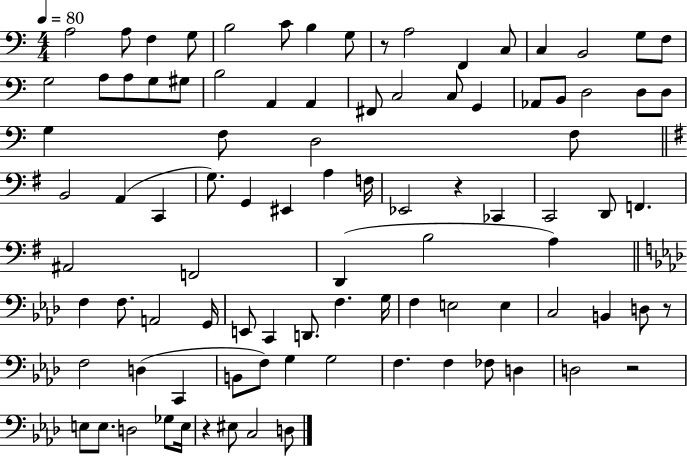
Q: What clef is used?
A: bass